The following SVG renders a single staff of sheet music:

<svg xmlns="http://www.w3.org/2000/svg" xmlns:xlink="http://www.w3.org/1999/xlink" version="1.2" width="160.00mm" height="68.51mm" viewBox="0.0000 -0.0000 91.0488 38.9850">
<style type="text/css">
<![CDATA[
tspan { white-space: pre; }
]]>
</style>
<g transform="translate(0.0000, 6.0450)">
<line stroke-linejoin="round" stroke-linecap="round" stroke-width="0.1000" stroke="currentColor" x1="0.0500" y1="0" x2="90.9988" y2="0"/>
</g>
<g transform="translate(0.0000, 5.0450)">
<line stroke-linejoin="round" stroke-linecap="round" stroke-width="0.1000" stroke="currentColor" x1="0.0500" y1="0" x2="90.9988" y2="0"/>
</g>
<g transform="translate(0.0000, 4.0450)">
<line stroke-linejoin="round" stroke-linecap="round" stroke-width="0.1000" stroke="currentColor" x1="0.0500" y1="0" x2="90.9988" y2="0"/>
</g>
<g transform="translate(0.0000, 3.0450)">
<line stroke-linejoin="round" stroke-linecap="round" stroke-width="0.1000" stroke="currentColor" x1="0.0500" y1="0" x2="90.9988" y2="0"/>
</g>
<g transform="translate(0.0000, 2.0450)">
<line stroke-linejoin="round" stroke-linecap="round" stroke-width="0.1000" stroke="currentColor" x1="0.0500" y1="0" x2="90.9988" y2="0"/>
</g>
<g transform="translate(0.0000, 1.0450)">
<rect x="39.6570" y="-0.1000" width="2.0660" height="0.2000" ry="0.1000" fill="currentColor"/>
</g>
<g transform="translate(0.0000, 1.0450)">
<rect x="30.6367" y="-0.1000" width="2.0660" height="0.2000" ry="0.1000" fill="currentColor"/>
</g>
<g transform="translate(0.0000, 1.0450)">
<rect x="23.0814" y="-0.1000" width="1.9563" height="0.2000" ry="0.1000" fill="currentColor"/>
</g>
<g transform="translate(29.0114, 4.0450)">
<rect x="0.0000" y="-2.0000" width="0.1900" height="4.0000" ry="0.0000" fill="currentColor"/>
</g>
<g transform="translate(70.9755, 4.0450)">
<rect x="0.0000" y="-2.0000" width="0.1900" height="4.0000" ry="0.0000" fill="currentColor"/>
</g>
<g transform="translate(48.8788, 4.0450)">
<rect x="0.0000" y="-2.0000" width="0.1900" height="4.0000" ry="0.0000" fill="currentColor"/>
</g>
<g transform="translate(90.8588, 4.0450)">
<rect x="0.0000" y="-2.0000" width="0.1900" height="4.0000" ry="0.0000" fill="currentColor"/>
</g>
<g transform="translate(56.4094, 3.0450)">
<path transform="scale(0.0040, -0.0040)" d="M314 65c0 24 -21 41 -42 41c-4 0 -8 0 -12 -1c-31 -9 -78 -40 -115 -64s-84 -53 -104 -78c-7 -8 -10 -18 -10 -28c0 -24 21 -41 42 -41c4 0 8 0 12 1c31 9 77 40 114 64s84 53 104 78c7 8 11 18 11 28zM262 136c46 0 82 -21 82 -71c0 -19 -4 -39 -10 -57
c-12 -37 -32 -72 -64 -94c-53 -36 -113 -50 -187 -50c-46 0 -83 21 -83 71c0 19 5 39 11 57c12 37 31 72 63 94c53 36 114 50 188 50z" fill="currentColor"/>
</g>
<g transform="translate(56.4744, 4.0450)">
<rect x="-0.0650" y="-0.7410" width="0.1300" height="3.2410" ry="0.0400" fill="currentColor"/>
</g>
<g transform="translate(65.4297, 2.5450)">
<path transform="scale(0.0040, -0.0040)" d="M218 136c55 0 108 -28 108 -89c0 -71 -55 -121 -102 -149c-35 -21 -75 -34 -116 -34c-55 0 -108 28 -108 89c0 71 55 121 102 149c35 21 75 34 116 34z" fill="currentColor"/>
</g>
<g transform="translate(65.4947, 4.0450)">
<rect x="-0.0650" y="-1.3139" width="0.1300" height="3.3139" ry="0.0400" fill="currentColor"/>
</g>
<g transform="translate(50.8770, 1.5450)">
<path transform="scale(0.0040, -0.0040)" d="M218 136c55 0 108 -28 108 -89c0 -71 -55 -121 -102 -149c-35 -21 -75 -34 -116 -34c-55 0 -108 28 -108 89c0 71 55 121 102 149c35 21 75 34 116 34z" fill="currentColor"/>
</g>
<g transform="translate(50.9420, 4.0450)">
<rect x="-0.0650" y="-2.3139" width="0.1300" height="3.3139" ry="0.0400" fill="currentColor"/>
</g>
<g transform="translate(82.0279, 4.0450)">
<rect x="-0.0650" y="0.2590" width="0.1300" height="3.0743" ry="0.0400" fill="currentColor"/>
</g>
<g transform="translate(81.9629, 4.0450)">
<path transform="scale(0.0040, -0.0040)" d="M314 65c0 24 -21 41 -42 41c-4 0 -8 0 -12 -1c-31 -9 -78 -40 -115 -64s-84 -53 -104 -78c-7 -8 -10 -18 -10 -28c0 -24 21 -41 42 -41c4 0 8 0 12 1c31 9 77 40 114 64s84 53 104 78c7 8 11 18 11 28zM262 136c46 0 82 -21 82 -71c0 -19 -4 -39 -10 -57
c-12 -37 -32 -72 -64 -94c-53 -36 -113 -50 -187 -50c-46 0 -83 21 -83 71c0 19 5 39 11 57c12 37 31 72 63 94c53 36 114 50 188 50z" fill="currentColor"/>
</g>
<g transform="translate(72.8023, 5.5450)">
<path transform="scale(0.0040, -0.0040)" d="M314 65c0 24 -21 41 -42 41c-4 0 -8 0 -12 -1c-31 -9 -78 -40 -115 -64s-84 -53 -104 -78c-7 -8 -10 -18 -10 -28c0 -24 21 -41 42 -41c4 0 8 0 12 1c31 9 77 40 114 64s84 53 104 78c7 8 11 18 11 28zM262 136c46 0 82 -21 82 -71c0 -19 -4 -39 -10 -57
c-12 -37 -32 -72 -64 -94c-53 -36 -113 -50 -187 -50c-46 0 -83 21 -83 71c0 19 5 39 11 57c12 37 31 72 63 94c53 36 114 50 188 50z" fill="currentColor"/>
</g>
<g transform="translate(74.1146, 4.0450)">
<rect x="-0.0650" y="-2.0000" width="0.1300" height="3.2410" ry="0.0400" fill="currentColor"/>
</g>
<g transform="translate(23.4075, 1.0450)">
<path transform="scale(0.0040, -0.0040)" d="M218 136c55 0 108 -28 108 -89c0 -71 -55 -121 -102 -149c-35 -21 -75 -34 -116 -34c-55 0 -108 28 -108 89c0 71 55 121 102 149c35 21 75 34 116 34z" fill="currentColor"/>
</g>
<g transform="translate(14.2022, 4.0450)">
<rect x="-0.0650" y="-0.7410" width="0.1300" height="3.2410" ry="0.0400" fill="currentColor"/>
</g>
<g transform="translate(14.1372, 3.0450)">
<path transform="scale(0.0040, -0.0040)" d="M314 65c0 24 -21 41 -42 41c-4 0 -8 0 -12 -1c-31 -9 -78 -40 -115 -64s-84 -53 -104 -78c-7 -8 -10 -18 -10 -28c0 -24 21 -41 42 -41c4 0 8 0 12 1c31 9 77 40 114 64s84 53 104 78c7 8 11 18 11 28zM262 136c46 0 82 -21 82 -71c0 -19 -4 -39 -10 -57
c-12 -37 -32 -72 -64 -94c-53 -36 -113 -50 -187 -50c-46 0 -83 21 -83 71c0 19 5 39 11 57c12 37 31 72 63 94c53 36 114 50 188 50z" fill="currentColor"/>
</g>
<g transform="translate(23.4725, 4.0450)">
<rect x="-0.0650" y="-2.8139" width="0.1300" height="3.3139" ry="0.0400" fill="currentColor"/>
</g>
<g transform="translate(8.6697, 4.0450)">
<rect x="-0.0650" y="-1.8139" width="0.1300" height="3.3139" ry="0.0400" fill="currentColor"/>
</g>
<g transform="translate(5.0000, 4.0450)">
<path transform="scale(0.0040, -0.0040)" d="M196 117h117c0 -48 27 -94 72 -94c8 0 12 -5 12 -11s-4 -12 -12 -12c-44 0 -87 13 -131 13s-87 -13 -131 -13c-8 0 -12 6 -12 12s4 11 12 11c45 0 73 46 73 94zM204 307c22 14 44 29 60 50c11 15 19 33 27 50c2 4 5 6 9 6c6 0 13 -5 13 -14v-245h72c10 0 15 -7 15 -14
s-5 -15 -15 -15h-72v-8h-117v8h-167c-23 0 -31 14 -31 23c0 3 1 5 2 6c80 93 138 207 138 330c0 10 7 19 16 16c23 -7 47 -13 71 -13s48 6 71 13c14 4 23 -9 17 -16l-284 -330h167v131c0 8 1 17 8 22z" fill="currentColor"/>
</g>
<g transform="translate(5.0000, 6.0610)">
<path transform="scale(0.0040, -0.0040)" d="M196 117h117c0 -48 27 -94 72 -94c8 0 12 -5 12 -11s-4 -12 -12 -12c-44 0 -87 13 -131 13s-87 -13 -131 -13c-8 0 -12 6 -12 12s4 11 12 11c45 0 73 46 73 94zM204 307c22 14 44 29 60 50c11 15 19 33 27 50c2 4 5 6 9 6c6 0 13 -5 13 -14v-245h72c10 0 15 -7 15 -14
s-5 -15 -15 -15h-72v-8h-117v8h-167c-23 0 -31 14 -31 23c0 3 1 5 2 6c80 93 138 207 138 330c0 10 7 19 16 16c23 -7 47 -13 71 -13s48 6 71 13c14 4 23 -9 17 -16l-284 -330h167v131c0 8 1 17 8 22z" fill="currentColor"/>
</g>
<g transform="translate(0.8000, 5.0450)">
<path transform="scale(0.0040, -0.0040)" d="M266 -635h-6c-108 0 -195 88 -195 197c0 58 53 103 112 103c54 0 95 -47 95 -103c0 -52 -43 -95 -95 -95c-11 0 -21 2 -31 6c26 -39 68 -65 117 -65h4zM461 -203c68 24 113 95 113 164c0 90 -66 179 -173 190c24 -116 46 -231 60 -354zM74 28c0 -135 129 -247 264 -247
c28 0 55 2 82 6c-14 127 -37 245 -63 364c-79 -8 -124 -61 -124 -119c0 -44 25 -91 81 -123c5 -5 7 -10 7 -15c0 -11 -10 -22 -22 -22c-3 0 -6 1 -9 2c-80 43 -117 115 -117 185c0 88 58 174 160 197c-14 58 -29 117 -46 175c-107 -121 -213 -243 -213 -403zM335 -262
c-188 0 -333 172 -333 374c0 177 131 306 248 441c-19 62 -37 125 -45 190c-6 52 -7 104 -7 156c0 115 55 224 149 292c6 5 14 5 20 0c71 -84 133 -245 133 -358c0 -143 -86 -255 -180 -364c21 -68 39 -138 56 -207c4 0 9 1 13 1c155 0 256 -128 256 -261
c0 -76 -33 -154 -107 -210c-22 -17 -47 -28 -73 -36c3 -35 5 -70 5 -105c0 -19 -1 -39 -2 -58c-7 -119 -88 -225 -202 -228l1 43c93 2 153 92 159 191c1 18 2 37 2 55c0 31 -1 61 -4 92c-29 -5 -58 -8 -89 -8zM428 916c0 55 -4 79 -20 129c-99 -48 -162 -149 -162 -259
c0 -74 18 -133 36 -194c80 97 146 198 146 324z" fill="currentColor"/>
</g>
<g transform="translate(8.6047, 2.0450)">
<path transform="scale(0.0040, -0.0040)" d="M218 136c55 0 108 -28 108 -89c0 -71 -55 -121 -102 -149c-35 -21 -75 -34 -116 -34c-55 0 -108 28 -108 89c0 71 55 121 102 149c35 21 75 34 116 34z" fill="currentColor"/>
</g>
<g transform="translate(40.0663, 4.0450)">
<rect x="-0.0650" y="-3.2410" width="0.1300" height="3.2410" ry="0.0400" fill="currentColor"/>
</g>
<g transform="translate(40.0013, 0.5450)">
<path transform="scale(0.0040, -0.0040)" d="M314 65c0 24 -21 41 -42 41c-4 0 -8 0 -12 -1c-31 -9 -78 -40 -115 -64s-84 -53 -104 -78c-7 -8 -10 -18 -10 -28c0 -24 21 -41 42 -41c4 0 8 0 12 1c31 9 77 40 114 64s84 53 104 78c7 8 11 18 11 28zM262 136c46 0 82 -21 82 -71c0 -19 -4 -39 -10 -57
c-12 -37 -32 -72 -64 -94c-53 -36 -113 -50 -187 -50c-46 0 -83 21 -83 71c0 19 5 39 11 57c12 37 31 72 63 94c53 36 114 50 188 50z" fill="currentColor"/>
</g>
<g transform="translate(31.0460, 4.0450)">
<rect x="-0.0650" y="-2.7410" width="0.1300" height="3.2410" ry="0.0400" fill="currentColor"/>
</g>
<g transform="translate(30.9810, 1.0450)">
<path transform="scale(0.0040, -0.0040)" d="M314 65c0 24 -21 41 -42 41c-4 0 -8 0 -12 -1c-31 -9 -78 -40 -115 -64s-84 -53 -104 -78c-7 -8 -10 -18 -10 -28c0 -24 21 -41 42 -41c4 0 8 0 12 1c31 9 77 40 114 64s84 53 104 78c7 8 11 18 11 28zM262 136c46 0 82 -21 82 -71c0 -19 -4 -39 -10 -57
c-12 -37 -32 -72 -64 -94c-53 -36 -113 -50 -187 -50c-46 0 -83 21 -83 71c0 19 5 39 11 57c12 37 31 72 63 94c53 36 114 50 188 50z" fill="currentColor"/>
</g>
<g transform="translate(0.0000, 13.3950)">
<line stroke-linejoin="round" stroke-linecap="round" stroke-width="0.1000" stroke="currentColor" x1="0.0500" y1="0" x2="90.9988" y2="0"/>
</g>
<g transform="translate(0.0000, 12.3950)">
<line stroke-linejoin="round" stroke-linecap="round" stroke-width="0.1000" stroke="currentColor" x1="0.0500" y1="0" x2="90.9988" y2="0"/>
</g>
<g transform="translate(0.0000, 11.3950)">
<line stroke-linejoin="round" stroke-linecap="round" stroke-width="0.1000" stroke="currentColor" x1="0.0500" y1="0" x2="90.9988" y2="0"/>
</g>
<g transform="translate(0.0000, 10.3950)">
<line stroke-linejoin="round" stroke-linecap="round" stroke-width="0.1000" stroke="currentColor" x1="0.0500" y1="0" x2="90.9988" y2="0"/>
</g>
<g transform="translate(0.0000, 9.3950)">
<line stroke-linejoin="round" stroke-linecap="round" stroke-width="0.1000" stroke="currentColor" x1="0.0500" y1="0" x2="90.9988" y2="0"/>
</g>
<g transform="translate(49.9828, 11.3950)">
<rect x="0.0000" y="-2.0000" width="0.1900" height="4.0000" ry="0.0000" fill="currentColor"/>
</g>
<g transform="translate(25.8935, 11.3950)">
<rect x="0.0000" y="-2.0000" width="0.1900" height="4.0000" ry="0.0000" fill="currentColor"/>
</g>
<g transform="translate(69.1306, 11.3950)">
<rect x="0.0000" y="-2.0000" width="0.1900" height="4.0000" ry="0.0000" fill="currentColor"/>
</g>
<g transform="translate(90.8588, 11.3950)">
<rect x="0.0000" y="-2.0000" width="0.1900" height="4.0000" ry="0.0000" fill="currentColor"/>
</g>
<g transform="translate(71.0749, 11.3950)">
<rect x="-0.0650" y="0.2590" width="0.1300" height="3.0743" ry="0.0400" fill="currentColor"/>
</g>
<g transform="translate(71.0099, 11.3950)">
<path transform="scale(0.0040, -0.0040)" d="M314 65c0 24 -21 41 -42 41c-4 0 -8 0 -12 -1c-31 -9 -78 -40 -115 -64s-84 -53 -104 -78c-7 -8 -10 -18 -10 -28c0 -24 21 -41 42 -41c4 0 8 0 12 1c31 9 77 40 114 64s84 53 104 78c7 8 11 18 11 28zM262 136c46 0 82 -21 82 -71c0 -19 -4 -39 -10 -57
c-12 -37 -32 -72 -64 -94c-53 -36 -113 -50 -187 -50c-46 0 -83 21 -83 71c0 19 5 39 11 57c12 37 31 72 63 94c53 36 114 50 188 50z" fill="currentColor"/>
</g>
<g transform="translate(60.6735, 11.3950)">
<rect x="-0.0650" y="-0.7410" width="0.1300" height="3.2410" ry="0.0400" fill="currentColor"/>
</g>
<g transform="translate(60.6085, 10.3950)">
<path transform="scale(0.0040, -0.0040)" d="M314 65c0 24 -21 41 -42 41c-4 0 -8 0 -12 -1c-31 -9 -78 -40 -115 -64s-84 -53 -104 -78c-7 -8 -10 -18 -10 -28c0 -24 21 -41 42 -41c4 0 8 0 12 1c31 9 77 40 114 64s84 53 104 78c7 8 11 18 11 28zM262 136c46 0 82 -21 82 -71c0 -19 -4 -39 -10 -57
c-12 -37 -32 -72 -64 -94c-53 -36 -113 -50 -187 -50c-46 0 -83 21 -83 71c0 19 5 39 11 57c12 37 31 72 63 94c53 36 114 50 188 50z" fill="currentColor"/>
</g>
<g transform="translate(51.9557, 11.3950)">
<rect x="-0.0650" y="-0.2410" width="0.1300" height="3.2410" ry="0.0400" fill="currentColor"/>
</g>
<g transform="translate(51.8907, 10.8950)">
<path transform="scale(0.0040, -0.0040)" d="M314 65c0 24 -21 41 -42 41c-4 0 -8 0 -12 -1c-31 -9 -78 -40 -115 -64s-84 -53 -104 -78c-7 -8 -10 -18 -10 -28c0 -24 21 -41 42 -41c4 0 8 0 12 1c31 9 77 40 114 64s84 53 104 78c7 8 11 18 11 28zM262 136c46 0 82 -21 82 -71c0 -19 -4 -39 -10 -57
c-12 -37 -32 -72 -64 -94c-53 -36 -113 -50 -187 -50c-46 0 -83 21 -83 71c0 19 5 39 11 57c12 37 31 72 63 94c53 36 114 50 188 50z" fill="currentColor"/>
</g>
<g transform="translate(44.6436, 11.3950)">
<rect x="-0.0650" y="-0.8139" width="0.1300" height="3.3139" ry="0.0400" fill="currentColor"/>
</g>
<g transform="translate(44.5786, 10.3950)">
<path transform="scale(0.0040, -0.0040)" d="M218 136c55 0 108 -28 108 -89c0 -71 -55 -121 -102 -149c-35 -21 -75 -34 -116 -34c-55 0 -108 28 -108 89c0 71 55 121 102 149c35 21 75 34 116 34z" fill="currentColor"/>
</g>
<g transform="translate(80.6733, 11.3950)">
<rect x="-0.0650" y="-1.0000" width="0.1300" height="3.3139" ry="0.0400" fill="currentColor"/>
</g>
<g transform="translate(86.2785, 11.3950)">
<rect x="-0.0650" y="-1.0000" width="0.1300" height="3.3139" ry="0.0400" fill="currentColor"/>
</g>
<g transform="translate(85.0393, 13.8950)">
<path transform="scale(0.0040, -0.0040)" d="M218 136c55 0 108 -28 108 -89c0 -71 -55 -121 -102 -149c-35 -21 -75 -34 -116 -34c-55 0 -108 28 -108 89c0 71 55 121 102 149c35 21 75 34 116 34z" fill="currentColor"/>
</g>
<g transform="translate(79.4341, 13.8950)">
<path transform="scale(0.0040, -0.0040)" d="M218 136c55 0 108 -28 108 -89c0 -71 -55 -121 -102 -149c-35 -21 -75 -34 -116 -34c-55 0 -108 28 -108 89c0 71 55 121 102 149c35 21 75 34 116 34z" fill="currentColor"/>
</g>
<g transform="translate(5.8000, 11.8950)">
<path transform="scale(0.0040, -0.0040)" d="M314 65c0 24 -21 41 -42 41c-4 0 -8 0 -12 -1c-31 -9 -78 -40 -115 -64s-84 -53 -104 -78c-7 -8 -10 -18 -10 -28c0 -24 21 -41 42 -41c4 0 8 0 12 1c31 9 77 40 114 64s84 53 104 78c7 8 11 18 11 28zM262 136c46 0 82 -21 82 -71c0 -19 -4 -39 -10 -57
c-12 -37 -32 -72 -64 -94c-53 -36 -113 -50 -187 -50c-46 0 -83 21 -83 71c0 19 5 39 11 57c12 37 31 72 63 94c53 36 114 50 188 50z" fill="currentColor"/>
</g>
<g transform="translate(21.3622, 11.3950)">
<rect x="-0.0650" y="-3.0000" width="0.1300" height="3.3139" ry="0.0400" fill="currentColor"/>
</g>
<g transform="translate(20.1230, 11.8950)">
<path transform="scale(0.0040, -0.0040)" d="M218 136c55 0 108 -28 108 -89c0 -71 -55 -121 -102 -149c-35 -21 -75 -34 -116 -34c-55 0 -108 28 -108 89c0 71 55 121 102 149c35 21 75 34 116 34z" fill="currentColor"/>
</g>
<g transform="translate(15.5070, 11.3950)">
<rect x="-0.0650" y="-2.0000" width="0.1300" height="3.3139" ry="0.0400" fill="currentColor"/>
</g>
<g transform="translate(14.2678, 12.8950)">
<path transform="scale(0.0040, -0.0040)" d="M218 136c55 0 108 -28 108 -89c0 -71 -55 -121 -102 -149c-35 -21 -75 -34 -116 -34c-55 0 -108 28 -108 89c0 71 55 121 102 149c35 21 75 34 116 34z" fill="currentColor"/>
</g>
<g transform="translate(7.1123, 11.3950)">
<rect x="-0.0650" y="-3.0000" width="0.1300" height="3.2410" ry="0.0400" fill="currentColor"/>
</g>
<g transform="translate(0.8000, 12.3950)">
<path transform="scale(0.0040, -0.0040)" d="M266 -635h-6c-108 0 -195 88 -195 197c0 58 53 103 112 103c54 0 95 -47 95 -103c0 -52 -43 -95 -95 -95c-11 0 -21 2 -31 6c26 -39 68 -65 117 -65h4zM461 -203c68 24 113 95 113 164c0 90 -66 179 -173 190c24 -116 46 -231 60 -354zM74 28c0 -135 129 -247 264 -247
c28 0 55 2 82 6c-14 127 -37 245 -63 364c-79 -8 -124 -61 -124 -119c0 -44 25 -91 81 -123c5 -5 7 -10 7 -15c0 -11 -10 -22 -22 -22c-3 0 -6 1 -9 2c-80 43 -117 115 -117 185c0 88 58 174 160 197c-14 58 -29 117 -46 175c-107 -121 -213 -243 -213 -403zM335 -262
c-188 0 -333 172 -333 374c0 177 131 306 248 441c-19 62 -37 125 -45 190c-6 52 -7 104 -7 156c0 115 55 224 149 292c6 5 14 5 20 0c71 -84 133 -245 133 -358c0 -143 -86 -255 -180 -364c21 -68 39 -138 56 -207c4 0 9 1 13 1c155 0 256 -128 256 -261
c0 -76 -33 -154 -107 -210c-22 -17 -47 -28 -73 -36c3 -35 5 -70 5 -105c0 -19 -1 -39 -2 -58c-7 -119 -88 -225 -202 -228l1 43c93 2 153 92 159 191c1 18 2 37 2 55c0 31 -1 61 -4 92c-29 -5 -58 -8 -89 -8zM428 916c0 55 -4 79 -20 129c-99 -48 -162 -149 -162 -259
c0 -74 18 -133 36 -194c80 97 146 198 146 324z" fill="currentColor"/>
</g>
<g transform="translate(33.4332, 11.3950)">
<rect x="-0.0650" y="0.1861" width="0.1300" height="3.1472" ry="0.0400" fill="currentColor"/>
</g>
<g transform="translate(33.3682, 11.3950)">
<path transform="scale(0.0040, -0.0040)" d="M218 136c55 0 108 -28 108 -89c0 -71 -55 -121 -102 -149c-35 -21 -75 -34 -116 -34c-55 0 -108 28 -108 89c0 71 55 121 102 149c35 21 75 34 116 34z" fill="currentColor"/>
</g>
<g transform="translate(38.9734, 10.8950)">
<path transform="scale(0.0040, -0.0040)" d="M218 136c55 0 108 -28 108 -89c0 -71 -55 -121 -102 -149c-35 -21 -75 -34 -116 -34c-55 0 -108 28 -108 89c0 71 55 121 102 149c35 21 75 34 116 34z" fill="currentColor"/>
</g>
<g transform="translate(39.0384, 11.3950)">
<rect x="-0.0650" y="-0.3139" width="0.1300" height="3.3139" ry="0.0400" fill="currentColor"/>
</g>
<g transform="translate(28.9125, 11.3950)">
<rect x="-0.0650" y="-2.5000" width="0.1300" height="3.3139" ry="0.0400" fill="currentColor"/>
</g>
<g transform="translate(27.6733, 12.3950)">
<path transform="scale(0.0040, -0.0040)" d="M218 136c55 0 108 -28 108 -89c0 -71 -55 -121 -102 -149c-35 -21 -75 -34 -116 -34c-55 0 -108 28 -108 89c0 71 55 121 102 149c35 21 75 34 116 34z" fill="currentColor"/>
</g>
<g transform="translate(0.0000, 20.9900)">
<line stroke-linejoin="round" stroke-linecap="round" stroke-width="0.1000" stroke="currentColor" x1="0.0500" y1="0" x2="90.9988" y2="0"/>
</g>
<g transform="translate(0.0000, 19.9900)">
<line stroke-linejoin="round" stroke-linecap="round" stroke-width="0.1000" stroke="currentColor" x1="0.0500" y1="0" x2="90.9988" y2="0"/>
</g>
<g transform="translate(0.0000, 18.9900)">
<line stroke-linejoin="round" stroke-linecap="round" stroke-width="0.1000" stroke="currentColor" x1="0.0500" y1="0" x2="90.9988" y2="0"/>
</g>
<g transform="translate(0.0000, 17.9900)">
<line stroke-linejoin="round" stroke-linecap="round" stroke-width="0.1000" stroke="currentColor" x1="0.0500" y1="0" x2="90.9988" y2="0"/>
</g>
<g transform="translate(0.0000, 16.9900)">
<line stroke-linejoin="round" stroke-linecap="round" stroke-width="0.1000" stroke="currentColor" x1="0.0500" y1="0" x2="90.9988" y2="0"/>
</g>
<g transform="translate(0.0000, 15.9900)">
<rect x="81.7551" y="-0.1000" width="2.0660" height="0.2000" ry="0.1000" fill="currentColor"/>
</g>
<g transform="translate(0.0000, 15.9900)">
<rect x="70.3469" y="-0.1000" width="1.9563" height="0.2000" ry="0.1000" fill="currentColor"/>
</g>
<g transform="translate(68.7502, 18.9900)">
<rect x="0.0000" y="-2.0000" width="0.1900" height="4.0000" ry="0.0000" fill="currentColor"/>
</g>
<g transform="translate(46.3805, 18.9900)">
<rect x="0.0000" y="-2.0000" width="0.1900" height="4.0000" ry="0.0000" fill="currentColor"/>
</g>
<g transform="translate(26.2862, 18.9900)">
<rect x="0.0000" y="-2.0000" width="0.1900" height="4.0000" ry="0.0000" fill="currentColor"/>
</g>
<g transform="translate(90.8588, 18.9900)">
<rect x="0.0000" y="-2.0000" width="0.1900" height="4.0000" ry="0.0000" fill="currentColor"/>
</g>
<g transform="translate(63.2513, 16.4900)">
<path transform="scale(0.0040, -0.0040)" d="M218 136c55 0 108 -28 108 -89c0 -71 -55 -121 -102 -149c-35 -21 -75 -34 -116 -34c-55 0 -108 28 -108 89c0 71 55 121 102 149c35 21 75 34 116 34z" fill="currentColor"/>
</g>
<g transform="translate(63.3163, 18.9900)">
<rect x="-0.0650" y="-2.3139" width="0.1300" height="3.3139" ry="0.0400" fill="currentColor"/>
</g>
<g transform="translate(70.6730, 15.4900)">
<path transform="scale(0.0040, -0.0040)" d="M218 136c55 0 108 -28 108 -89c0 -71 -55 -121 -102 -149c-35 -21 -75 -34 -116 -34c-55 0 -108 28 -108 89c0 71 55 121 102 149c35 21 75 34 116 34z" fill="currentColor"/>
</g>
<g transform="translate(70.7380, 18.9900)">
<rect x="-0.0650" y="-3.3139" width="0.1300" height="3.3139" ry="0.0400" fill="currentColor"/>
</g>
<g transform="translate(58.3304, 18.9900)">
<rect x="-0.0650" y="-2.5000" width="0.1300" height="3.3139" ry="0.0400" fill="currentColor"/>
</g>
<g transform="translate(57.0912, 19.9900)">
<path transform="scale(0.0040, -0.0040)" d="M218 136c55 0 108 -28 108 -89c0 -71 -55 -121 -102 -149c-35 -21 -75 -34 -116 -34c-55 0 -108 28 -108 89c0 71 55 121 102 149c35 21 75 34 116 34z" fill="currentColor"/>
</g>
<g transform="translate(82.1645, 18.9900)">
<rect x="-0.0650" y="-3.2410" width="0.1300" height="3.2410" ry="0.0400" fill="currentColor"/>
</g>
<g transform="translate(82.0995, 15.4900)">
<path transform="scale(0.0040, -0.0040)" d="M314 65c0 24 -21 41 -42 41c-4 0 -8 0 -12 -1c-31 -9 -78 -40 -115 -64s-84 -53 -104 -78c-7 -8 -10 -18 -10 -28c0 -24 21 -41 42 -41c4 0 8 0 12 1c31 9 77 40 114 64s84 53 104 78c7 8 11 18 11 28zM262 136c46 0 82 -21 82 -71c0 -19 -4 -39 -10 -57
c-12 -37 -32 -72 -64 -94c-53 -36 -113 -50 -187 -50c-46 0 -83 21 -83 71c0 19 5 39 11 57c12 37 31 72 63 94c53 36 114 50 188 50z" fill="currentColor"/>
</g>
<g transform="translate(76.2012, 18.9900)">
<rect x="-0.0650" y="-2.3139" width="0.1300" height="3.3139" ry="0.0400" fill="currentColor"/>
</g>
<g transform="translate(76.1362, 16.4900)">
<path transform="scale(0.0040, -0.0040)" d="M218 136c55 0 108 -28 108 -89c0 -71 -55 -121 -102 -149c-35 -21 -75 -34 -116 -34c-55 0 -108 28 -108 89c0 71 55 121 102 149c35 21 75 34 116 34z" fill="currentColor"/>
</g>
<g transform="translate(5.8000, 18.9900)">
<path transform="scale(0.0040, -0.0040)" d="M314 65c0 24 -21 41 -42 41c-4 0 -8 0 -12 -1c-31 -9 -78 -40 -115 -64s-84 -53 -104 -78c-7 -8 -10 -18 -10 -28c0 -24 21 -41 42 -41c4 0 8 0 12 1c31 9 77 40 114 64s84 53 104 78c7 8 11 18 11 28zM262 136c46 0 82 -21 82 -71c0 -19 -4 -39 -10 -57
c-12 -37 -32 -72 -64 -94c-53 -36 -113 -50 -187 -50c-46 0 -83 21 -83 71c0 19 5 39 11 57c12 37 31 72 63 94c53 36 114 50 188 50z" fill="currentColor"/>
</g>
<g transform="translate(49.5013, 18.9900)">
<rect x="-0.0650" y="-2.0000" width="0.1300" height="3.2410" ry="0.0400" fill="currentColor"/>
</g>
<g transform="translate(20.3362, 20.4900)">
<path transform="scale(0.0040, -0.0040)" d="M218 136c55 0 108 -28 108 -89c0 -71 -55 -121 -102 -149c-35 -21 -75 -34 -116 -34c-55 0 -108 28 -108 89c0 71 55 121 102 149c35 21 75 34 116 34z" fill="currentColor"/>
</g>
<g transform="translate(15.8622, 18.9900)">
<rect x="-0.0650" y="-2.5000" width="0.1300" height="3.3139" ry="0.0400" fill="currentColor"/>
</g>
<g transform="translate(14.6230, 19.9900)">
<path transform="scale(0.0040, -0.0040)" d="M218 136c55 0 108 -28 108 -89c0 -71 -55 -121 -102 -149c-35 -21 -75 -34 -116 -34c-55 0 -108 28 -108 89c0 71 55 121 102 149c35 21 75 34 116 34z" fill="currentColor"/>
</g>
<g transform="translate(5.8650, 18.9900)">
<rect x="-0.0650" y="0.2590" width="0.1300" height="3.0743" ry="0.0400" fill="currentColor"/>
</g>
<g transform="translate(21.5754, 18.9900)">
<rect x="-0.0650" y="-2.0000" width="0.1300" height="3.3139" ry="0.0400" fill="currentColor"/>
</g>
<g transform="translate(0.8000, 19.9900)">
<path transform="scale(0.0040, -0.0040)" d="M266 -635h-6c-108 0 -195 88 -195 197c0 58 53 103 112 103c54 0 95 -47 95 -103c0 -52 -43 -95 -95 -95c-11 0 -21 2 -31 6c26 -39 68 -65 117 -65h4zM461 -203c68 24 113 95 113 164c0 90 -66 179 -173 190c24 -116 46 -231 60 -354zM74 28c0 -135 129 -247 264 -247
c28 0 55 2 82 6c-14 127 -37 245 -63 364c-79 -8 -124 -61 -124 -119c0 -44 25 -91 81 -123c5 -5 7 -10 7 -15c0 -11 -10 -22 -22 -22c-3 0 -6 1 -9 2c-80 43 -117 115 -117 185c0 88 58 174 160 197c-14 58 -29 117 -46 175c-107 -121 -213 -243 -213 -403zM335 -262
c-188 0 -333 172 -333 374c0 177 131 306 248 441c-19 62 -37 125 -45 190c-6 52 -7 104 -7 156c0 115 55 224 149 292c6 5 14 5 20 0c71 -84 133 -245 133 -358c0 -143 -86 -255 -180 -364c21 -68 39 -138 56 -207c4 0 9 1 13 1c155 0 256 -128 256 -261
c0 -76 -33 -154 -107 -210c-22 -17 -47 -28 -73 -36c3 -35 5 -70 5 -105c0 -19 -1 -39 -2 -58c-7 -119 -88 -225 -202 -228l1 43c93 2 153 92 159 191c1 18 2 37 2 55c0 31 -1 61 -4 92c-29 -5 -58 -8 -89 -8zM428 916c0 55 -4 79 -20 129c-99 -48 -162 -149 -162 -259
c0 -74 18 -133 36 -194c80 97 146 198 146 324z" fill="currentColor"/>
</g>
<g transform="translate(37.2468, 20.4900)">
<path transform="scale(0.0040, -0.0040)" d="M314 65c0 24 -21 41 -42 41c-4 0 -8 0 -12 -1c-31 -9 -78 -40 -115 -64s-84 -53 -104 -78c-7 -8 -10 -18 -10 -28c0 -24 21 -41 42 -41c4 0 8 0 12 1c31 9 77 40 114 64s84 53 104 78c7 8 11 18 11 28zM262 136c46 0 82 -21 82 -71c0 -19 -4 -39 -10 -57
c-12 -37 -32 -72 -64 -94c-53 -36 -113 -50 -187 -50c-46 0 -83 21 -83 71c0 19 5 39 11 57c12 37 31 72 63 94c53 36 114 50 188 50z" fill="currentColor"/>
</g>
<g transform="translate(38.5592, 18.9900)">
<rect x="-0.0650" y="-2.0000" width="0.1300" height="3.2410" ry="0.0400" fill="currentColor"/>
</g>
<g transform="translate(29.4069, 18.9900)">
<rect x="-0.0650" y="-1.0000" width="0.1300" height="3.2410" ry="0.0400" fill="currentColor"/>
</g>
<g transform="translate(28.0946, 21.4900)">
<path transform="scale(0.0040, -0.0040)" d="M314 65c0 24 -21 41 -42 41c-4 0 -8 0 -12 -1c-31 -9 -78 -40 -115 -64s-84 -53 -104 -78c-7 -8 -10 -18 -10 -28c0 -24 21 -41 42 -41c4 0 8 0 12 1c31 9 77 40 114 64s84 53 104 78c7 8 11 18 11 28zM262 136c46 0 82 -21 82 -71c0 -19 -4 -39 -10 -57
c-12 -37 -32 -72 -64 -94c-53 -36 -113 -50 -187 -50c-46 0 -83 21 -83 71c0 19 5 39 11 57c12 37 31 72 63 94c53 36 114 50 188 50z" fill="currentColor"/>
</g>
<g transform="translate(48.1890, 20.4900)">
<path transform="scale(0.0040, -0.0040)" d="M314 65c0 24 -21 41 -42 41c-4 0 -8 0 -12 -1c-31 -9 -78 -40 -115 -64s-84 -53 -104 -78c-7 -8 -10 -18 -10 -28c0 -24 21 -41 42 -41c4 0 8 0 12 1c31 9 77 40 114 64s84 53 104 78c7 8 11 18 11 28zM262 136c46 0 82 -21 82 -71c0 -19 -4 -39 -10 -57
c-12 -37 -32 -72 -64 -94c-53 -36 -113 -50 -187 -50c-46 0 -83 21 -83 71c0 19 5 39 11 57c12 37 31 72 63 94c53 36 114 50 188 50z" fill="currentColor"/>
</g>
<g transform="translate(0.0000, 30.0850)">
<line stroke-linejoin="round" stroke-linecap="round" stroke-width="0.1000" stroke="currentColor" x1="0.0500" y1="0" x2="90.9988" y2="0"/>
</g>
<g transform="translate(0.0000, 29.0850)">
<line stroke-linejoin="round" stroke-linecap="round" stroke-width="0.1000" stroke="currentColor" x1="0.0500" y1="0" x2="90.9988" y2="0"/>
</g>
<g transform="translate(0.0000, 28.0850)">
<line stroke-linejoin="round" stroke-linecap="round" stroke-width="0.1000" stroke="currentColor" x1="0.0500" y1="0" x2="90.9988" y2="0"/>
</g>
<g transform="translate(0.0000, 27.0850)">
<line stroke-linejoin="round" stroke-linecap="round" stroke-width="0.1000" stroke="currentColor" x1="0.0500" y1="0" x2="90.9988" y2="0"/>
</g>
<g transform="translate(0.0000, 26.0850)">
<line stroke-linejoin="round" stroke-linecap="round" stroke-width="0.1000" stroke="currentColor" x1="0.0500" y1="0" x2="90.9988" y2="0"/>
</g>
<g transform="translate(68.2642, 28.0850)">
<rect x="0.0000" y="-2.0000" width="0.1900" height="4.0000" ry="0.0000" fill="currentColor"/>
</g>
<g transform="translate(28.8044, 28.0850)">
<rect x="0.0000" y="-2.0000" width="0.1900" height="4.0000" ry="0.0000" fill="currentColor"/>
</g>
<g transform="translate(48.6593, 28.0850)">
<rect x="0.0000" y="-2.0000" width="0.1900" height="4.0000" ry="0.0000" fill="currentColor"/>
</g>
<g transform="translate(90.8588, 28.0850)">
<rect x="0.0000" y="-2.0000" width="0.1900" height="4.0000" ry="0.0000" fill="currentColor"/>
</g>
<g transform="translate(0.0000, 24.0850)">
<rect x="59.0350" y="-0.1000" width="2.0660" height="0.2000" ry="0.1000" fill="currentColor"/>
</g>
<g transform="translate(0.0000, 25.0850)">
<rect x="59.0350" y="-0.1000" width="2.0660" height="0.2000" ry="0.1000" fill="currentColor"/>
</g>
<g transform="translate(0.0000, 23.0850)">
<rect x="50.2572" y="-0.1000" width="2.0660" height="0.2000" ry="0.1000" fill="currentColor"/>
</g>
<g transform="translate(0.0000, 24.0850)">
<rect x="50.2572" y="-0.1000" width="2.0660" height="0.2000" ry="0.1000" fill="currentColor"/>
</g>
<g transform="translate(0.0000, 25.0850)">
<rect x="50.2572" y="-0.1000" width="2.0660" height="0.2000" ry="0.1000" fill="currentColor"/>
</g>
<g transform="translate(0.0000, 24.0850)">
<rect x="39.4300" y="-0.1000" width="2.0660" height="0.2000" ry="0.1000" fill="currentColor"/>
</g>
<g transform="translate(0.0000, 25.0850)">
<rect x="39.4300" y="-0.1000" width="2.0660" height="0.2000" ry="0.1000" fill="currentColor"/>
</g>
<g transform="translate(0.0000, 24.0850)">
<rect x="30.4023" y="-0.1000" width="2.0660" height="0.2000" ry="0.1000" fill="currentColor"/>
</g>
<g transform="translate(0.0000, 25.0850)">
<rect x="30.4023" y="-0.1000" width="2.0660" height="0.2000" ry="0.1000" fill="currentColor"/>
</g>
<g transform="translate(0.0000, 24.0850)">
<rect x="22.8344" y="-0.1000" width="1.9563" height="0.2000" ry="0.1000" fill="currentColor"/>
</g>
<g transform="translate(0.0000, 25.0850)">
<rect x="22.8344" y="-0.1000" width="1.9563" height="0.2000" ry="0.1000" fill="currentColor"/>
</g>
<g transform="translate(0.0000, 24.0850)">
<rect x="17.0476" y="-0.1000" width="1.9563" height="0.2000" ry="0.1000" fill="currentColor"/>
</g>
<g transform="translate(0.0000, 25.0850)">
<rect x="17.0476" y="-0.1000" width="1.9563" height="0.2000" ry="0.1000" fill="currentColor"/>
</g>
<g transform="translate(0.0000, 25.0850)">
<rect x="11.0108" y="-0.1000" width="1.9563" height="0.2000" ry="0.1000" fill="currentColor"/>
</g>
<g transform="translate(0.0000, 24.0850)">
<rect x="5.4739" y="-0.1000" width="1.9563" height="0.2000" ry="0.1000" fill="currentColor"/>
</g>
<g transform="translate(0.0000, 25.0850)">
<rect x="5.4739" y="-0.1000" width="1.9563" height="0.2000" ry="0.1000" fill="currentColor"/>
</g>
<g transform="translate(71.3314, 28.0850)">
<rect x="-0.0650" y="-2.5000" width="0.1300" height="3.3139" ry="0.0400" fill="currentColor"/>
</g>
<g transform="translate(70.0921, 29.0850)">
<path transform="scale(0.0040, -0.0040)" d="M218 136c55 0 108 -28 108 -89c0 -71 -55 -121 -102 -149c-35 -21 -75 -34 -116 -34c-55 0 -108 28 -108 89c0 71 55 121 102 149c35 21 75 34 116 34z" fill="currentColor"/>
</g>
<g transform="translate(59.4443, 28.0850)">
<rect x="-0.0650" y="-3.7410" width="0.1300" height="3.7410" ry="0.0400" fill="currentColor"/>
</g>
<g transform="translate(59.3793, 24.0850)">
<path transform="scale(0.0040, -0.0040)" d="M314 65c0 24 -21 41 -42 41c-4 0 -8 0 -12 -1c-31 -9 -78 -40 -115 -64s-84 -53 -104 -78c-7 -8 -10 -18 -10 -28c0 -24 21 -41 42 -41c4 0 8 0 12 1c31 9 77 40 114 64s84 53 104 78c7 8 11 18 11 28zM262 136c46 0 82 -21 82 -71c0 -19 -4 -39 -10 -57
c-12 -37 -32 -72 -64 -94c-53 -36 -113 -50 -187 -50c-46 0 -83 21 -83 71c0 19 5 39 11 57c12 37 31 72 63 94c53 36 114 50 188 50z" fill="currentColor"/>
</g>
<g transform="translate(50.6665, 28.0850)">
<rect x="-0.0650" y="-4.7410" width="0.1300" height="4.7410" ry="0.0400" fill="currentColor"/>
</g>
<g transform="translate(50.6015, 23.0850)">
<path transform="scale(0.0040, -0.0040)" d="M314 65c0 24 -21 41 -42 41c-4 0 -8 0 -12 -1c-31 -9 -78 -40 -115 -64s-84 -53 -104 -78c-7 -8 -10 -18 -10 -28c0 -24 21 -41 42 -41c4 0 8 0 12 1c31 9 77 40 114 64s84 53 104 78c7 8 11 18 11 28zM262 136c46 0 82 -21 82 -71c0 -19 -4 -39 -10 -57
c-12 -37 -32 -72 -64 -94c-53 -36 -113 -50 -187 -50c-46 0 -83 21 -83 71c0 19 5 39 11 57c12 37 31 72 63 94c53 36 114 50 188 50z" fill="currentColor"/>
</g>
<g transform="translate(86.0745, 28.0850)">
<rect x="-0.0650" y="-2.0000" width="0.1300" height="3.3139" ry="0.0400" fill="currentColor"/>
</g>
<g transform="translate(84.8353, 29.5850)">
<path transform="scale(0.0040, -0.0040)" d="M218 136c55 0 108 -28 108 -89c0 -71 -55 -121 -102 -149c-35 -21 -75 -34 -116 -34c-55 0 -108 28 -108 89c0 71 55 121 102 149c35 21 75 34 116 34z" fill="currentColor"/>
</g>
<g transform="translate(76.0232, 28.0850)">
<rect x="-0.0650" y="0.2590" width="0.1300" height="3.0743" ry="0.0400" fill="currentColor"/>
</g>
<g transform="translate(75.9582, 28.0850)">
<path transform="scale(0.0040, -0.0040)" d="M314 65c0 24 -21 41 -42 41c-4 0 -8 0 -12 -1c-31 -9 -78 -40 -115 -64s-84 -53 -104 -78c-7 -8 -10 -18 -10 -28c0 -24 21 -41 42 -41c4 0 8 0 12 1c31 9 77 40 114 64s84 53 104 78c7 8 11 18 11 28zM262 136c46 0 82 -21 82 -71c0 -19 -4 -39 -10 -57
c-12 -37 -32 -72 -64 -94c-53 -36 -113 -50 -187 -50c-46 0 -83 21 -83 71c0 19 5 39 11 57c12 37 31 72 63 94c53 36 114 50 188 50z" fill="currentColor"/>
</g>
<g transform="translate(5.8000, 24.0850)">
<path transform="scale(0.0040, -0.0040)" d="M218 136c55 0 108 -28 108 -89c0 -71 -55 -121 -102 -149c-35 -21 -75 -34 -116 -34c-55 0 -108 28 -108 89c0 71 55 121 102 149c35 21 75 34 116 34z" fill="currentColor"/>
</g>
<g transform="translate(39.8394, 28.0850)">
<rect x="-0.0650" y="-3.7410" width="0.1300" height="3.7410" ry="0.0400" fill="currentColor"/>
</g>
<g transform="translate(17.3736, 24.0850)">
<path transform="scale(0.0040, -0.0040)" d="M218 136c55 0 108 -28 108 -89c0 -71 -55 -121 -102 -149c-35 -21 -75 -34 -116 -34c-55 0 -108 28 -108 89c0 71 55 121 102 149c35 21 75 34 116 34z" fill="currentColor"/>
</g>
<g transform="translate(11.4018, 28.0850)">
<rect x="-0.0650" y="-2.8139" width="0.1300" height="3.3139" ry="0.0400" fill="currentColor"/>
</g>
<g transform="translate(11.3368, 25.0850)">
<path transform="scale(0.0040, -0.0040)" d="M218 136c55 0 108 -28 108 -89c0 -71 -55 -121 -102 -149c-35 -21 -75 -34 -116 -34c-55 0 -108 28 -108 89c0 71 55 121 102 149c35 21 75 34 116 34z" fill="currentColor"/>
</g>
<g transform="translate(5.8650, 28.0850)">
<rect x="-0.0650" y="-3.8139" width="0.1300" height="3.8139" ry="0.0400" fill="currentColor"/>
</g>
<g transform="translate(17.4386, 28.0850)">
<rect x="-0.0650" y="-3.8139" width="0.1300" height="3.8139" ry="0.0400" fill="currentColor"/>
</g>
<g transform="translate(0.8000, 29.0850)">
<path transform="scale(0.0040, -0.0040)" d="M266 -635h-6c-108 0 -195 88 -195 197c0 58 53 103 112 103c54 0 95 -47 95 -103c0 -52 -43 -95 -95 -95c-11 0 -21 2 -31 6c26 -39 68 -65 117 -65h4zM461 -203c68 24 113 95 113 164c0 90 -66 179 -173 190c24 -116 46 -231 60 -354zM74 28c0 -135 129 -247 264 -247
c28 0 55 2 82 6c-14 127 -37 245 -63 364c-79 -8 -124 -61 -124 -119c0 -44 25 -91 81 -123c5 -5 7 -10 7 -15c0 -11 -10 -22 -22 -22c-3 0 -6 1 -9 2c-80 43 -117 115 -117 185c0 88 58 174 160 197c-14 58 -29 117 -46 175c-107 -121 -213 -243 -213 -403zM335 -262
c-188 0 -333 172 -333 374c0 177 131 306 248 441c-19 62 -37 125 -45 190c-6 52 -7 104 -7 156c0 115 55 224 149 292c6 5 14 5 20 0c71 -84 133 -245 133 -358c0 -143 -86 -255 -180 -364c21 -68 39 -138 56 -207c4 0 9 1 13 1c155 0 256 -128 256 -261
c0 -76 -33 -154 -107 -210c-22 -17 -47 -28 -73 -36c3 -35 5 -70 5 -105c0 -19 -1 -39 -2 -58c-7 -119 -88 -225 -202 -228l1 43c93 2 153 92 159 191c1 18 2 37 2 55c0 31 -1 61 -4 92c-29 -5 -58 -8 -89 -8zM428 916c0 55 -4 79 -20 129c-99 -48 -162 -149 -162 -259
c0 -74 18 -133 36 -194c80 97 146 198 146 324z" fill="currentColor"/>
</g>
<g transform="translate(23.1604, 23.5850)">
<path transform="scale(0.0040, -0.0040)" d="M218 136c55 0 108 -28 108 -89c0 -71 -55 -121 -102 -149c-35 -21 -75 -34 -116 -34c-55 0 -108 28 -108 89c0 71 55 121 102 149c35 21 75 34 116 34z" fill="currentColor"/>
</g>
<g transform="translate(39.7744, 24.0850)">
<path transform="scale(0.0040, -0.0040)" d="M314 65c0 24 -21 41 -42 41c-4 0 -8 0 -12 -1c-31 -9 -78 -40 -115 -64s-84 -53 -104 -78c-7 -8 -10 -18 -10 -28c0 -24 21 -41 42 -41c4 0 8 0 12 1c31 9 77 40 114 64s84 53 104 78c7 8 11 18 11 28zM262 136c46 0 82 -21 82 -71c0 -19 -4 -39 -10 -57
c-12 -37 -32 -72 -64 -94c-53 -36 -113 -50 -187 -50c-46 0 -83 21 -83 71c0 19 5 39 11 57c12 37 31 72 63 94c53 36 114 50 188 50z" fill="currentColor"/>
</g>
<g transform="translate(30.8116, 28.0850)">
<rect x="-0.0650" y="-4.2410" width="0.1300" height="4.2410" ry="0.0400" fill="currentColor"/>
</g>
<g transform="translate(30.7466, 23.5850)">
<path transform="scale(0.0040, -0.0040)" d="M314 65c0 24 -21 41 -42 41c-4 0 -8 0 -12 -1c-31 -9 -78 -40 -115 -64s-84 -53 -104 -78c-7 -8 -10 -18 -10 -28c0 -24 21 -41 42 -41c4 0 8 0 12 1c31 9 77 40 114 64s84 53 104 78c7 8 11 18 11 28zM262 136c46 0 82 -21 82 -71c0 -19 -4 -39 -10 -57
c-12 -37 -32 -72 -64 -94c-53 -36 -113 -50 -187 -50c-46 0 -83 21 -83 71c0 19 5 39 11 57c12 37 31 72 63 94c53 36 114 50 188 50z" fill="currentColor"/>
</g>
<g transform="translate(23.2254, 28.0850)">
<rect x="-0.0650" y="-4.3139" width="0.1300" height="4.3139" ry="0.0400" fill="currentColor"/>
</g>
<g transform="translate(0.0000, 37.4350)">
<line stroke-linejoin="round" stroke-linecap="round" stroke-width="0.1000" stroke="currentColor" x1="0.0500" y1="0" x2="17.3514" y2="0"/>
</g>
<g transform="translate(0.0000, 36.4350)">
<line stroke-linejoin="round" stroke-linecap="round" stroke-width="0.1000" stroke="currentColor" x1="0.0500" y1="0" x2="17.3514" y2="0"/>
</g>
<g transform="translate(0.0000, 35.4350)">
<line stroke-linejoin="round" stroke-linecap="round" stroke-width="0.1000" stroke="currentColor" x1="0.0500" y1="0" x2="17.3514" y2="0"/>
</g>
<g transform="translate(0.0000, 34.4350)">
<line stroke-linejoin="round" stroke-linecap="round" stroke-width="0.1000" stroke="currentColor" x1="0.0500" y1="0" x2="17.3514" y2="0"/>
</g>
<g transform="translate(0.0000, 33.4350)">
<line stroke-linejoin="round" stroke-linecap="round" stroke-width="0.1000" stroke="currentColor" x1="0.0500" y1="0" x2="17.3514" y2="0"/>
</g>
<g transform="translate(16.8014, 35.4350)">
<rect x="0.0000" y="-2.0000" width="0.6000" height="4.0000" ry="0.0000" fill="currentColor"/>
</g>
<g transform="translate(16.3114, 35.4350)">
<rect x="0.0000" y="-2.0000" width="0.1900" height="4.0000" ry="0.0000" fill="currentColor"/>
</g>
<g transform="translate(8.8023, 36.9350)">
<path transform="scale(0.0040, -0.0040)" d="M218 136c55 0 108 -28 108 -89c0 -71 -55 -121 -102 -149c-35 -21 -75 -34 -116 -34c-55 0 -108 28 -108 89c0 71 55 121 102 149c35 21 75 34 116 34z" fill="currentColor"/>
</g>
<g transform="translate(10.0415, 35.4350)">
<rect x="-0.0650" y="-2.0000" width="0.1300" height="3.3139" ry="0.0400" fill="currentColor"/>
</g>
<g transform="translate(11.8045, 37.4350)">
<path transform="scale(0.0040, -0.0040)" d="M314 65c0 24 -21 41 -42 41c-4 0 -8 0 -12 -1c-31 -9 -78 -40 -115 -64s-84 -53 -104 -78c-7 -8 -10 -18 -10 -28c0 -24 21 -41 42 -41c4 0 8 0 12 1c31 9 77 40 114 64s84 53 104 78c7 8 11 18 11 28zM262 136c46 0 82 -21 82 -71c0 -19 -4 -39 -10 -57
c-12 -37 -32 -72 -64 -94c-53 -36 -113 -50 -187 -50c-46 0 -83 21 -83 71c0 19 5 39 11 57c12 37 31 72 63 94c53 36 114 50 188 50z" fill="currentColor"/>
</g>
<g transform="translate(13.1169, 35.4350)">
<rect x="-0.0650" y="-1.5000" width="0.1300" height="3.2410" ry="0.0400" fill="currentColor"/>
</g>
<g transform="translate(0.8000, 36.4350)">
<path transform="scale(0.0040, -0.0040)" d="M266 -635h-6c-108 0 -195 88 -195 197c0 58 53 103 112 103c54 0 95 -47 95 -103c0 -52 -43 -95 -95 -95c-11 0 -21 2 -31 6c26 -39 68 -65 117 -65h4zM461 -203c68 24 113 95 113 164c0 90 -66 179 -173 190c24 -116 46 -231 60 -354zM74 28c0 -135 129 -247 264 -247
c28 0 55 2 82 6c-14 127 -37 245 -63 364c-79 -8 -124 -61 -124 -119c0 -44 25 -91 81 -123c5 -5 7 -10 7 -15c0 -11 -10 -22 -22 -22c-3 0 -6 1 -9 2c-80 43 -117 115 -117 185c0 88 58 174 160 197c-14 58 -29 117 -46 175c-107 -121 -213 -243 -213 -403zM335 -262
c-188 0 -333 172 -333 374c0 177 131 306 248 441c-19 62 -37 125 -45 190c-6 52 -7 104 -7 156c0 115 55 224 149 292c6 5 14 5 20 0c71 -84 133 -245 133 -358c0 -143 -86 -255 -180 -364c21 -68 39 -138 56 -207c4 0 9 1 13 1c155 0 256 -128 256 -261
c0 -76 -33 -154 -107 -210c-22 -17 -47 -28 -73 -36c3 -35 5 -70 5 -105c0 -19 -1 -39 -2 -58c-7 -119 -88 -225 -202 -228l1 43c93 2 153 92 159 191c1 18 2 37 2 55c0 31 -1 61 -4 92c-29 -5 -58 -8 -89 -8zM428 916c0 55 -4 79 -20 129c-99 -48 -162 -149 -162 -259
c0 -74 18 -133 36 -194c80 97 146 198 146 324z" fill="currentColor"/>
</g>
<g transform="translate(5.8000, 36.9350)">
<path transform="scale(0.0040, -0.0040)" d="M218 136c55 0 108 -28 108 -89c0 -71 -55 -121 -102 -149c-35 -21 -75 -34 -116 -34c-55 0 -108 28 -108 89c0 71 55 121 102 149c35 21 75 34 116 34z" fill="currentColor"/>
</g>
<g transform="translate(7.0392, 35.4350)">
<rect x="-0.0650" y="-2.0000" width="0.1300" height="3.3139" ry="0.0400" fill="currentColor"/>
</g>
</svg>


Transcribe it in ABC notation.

X:1
T:
M:4/4
L:1/8
K:C
f2 d4 a2 | a4 b4 | g2 d4 e2 | F4 B4 |
A4 F2 A2 | G2 B2 c2 d2 | c4 d4 | B4 D2 D2 |
B4 G2 F2 | D4 F4 | F4 G2 g2 | b2 g2 b4 |
c'2 a2 c'2 d'2 | d'4 c'4 | e'4 c'4 | G2 B4 F2 |
F2 F2 E4 |]